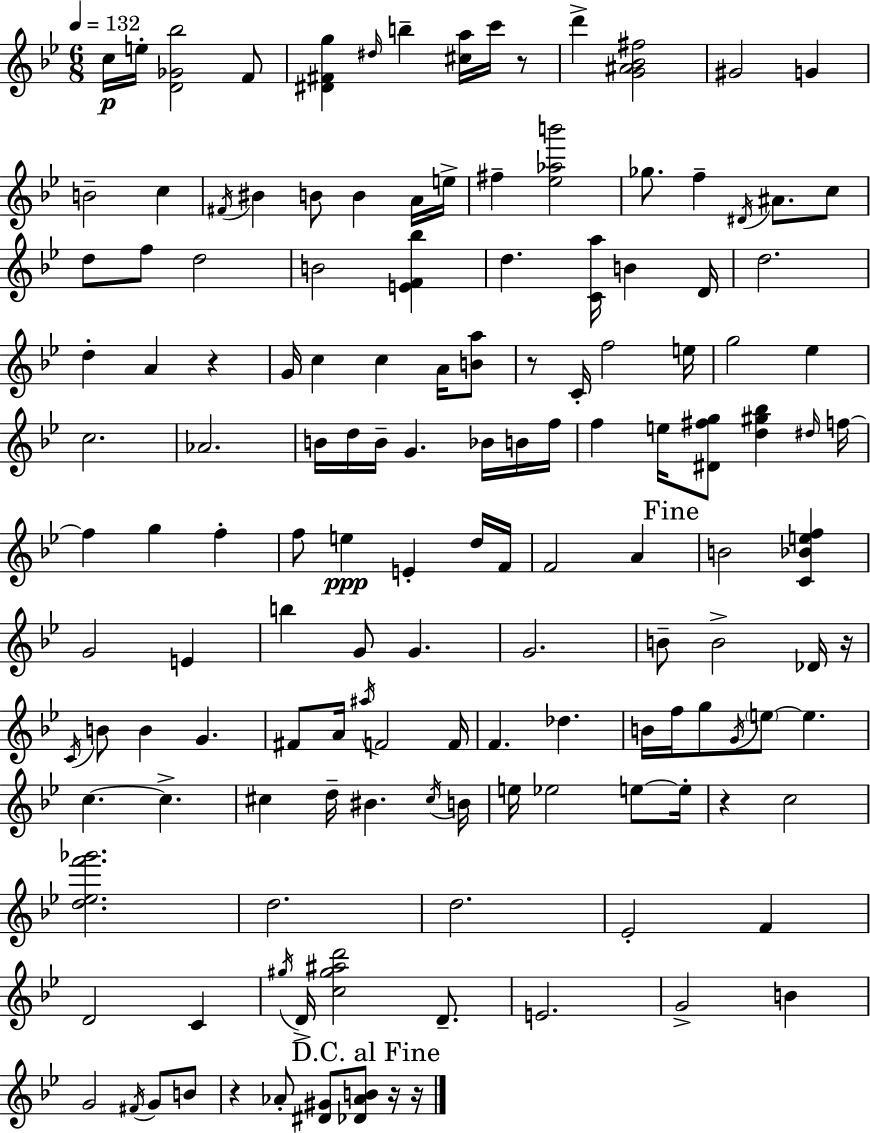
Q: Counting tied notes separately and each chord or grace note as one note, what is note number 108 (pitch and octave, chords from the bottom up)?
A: B#4